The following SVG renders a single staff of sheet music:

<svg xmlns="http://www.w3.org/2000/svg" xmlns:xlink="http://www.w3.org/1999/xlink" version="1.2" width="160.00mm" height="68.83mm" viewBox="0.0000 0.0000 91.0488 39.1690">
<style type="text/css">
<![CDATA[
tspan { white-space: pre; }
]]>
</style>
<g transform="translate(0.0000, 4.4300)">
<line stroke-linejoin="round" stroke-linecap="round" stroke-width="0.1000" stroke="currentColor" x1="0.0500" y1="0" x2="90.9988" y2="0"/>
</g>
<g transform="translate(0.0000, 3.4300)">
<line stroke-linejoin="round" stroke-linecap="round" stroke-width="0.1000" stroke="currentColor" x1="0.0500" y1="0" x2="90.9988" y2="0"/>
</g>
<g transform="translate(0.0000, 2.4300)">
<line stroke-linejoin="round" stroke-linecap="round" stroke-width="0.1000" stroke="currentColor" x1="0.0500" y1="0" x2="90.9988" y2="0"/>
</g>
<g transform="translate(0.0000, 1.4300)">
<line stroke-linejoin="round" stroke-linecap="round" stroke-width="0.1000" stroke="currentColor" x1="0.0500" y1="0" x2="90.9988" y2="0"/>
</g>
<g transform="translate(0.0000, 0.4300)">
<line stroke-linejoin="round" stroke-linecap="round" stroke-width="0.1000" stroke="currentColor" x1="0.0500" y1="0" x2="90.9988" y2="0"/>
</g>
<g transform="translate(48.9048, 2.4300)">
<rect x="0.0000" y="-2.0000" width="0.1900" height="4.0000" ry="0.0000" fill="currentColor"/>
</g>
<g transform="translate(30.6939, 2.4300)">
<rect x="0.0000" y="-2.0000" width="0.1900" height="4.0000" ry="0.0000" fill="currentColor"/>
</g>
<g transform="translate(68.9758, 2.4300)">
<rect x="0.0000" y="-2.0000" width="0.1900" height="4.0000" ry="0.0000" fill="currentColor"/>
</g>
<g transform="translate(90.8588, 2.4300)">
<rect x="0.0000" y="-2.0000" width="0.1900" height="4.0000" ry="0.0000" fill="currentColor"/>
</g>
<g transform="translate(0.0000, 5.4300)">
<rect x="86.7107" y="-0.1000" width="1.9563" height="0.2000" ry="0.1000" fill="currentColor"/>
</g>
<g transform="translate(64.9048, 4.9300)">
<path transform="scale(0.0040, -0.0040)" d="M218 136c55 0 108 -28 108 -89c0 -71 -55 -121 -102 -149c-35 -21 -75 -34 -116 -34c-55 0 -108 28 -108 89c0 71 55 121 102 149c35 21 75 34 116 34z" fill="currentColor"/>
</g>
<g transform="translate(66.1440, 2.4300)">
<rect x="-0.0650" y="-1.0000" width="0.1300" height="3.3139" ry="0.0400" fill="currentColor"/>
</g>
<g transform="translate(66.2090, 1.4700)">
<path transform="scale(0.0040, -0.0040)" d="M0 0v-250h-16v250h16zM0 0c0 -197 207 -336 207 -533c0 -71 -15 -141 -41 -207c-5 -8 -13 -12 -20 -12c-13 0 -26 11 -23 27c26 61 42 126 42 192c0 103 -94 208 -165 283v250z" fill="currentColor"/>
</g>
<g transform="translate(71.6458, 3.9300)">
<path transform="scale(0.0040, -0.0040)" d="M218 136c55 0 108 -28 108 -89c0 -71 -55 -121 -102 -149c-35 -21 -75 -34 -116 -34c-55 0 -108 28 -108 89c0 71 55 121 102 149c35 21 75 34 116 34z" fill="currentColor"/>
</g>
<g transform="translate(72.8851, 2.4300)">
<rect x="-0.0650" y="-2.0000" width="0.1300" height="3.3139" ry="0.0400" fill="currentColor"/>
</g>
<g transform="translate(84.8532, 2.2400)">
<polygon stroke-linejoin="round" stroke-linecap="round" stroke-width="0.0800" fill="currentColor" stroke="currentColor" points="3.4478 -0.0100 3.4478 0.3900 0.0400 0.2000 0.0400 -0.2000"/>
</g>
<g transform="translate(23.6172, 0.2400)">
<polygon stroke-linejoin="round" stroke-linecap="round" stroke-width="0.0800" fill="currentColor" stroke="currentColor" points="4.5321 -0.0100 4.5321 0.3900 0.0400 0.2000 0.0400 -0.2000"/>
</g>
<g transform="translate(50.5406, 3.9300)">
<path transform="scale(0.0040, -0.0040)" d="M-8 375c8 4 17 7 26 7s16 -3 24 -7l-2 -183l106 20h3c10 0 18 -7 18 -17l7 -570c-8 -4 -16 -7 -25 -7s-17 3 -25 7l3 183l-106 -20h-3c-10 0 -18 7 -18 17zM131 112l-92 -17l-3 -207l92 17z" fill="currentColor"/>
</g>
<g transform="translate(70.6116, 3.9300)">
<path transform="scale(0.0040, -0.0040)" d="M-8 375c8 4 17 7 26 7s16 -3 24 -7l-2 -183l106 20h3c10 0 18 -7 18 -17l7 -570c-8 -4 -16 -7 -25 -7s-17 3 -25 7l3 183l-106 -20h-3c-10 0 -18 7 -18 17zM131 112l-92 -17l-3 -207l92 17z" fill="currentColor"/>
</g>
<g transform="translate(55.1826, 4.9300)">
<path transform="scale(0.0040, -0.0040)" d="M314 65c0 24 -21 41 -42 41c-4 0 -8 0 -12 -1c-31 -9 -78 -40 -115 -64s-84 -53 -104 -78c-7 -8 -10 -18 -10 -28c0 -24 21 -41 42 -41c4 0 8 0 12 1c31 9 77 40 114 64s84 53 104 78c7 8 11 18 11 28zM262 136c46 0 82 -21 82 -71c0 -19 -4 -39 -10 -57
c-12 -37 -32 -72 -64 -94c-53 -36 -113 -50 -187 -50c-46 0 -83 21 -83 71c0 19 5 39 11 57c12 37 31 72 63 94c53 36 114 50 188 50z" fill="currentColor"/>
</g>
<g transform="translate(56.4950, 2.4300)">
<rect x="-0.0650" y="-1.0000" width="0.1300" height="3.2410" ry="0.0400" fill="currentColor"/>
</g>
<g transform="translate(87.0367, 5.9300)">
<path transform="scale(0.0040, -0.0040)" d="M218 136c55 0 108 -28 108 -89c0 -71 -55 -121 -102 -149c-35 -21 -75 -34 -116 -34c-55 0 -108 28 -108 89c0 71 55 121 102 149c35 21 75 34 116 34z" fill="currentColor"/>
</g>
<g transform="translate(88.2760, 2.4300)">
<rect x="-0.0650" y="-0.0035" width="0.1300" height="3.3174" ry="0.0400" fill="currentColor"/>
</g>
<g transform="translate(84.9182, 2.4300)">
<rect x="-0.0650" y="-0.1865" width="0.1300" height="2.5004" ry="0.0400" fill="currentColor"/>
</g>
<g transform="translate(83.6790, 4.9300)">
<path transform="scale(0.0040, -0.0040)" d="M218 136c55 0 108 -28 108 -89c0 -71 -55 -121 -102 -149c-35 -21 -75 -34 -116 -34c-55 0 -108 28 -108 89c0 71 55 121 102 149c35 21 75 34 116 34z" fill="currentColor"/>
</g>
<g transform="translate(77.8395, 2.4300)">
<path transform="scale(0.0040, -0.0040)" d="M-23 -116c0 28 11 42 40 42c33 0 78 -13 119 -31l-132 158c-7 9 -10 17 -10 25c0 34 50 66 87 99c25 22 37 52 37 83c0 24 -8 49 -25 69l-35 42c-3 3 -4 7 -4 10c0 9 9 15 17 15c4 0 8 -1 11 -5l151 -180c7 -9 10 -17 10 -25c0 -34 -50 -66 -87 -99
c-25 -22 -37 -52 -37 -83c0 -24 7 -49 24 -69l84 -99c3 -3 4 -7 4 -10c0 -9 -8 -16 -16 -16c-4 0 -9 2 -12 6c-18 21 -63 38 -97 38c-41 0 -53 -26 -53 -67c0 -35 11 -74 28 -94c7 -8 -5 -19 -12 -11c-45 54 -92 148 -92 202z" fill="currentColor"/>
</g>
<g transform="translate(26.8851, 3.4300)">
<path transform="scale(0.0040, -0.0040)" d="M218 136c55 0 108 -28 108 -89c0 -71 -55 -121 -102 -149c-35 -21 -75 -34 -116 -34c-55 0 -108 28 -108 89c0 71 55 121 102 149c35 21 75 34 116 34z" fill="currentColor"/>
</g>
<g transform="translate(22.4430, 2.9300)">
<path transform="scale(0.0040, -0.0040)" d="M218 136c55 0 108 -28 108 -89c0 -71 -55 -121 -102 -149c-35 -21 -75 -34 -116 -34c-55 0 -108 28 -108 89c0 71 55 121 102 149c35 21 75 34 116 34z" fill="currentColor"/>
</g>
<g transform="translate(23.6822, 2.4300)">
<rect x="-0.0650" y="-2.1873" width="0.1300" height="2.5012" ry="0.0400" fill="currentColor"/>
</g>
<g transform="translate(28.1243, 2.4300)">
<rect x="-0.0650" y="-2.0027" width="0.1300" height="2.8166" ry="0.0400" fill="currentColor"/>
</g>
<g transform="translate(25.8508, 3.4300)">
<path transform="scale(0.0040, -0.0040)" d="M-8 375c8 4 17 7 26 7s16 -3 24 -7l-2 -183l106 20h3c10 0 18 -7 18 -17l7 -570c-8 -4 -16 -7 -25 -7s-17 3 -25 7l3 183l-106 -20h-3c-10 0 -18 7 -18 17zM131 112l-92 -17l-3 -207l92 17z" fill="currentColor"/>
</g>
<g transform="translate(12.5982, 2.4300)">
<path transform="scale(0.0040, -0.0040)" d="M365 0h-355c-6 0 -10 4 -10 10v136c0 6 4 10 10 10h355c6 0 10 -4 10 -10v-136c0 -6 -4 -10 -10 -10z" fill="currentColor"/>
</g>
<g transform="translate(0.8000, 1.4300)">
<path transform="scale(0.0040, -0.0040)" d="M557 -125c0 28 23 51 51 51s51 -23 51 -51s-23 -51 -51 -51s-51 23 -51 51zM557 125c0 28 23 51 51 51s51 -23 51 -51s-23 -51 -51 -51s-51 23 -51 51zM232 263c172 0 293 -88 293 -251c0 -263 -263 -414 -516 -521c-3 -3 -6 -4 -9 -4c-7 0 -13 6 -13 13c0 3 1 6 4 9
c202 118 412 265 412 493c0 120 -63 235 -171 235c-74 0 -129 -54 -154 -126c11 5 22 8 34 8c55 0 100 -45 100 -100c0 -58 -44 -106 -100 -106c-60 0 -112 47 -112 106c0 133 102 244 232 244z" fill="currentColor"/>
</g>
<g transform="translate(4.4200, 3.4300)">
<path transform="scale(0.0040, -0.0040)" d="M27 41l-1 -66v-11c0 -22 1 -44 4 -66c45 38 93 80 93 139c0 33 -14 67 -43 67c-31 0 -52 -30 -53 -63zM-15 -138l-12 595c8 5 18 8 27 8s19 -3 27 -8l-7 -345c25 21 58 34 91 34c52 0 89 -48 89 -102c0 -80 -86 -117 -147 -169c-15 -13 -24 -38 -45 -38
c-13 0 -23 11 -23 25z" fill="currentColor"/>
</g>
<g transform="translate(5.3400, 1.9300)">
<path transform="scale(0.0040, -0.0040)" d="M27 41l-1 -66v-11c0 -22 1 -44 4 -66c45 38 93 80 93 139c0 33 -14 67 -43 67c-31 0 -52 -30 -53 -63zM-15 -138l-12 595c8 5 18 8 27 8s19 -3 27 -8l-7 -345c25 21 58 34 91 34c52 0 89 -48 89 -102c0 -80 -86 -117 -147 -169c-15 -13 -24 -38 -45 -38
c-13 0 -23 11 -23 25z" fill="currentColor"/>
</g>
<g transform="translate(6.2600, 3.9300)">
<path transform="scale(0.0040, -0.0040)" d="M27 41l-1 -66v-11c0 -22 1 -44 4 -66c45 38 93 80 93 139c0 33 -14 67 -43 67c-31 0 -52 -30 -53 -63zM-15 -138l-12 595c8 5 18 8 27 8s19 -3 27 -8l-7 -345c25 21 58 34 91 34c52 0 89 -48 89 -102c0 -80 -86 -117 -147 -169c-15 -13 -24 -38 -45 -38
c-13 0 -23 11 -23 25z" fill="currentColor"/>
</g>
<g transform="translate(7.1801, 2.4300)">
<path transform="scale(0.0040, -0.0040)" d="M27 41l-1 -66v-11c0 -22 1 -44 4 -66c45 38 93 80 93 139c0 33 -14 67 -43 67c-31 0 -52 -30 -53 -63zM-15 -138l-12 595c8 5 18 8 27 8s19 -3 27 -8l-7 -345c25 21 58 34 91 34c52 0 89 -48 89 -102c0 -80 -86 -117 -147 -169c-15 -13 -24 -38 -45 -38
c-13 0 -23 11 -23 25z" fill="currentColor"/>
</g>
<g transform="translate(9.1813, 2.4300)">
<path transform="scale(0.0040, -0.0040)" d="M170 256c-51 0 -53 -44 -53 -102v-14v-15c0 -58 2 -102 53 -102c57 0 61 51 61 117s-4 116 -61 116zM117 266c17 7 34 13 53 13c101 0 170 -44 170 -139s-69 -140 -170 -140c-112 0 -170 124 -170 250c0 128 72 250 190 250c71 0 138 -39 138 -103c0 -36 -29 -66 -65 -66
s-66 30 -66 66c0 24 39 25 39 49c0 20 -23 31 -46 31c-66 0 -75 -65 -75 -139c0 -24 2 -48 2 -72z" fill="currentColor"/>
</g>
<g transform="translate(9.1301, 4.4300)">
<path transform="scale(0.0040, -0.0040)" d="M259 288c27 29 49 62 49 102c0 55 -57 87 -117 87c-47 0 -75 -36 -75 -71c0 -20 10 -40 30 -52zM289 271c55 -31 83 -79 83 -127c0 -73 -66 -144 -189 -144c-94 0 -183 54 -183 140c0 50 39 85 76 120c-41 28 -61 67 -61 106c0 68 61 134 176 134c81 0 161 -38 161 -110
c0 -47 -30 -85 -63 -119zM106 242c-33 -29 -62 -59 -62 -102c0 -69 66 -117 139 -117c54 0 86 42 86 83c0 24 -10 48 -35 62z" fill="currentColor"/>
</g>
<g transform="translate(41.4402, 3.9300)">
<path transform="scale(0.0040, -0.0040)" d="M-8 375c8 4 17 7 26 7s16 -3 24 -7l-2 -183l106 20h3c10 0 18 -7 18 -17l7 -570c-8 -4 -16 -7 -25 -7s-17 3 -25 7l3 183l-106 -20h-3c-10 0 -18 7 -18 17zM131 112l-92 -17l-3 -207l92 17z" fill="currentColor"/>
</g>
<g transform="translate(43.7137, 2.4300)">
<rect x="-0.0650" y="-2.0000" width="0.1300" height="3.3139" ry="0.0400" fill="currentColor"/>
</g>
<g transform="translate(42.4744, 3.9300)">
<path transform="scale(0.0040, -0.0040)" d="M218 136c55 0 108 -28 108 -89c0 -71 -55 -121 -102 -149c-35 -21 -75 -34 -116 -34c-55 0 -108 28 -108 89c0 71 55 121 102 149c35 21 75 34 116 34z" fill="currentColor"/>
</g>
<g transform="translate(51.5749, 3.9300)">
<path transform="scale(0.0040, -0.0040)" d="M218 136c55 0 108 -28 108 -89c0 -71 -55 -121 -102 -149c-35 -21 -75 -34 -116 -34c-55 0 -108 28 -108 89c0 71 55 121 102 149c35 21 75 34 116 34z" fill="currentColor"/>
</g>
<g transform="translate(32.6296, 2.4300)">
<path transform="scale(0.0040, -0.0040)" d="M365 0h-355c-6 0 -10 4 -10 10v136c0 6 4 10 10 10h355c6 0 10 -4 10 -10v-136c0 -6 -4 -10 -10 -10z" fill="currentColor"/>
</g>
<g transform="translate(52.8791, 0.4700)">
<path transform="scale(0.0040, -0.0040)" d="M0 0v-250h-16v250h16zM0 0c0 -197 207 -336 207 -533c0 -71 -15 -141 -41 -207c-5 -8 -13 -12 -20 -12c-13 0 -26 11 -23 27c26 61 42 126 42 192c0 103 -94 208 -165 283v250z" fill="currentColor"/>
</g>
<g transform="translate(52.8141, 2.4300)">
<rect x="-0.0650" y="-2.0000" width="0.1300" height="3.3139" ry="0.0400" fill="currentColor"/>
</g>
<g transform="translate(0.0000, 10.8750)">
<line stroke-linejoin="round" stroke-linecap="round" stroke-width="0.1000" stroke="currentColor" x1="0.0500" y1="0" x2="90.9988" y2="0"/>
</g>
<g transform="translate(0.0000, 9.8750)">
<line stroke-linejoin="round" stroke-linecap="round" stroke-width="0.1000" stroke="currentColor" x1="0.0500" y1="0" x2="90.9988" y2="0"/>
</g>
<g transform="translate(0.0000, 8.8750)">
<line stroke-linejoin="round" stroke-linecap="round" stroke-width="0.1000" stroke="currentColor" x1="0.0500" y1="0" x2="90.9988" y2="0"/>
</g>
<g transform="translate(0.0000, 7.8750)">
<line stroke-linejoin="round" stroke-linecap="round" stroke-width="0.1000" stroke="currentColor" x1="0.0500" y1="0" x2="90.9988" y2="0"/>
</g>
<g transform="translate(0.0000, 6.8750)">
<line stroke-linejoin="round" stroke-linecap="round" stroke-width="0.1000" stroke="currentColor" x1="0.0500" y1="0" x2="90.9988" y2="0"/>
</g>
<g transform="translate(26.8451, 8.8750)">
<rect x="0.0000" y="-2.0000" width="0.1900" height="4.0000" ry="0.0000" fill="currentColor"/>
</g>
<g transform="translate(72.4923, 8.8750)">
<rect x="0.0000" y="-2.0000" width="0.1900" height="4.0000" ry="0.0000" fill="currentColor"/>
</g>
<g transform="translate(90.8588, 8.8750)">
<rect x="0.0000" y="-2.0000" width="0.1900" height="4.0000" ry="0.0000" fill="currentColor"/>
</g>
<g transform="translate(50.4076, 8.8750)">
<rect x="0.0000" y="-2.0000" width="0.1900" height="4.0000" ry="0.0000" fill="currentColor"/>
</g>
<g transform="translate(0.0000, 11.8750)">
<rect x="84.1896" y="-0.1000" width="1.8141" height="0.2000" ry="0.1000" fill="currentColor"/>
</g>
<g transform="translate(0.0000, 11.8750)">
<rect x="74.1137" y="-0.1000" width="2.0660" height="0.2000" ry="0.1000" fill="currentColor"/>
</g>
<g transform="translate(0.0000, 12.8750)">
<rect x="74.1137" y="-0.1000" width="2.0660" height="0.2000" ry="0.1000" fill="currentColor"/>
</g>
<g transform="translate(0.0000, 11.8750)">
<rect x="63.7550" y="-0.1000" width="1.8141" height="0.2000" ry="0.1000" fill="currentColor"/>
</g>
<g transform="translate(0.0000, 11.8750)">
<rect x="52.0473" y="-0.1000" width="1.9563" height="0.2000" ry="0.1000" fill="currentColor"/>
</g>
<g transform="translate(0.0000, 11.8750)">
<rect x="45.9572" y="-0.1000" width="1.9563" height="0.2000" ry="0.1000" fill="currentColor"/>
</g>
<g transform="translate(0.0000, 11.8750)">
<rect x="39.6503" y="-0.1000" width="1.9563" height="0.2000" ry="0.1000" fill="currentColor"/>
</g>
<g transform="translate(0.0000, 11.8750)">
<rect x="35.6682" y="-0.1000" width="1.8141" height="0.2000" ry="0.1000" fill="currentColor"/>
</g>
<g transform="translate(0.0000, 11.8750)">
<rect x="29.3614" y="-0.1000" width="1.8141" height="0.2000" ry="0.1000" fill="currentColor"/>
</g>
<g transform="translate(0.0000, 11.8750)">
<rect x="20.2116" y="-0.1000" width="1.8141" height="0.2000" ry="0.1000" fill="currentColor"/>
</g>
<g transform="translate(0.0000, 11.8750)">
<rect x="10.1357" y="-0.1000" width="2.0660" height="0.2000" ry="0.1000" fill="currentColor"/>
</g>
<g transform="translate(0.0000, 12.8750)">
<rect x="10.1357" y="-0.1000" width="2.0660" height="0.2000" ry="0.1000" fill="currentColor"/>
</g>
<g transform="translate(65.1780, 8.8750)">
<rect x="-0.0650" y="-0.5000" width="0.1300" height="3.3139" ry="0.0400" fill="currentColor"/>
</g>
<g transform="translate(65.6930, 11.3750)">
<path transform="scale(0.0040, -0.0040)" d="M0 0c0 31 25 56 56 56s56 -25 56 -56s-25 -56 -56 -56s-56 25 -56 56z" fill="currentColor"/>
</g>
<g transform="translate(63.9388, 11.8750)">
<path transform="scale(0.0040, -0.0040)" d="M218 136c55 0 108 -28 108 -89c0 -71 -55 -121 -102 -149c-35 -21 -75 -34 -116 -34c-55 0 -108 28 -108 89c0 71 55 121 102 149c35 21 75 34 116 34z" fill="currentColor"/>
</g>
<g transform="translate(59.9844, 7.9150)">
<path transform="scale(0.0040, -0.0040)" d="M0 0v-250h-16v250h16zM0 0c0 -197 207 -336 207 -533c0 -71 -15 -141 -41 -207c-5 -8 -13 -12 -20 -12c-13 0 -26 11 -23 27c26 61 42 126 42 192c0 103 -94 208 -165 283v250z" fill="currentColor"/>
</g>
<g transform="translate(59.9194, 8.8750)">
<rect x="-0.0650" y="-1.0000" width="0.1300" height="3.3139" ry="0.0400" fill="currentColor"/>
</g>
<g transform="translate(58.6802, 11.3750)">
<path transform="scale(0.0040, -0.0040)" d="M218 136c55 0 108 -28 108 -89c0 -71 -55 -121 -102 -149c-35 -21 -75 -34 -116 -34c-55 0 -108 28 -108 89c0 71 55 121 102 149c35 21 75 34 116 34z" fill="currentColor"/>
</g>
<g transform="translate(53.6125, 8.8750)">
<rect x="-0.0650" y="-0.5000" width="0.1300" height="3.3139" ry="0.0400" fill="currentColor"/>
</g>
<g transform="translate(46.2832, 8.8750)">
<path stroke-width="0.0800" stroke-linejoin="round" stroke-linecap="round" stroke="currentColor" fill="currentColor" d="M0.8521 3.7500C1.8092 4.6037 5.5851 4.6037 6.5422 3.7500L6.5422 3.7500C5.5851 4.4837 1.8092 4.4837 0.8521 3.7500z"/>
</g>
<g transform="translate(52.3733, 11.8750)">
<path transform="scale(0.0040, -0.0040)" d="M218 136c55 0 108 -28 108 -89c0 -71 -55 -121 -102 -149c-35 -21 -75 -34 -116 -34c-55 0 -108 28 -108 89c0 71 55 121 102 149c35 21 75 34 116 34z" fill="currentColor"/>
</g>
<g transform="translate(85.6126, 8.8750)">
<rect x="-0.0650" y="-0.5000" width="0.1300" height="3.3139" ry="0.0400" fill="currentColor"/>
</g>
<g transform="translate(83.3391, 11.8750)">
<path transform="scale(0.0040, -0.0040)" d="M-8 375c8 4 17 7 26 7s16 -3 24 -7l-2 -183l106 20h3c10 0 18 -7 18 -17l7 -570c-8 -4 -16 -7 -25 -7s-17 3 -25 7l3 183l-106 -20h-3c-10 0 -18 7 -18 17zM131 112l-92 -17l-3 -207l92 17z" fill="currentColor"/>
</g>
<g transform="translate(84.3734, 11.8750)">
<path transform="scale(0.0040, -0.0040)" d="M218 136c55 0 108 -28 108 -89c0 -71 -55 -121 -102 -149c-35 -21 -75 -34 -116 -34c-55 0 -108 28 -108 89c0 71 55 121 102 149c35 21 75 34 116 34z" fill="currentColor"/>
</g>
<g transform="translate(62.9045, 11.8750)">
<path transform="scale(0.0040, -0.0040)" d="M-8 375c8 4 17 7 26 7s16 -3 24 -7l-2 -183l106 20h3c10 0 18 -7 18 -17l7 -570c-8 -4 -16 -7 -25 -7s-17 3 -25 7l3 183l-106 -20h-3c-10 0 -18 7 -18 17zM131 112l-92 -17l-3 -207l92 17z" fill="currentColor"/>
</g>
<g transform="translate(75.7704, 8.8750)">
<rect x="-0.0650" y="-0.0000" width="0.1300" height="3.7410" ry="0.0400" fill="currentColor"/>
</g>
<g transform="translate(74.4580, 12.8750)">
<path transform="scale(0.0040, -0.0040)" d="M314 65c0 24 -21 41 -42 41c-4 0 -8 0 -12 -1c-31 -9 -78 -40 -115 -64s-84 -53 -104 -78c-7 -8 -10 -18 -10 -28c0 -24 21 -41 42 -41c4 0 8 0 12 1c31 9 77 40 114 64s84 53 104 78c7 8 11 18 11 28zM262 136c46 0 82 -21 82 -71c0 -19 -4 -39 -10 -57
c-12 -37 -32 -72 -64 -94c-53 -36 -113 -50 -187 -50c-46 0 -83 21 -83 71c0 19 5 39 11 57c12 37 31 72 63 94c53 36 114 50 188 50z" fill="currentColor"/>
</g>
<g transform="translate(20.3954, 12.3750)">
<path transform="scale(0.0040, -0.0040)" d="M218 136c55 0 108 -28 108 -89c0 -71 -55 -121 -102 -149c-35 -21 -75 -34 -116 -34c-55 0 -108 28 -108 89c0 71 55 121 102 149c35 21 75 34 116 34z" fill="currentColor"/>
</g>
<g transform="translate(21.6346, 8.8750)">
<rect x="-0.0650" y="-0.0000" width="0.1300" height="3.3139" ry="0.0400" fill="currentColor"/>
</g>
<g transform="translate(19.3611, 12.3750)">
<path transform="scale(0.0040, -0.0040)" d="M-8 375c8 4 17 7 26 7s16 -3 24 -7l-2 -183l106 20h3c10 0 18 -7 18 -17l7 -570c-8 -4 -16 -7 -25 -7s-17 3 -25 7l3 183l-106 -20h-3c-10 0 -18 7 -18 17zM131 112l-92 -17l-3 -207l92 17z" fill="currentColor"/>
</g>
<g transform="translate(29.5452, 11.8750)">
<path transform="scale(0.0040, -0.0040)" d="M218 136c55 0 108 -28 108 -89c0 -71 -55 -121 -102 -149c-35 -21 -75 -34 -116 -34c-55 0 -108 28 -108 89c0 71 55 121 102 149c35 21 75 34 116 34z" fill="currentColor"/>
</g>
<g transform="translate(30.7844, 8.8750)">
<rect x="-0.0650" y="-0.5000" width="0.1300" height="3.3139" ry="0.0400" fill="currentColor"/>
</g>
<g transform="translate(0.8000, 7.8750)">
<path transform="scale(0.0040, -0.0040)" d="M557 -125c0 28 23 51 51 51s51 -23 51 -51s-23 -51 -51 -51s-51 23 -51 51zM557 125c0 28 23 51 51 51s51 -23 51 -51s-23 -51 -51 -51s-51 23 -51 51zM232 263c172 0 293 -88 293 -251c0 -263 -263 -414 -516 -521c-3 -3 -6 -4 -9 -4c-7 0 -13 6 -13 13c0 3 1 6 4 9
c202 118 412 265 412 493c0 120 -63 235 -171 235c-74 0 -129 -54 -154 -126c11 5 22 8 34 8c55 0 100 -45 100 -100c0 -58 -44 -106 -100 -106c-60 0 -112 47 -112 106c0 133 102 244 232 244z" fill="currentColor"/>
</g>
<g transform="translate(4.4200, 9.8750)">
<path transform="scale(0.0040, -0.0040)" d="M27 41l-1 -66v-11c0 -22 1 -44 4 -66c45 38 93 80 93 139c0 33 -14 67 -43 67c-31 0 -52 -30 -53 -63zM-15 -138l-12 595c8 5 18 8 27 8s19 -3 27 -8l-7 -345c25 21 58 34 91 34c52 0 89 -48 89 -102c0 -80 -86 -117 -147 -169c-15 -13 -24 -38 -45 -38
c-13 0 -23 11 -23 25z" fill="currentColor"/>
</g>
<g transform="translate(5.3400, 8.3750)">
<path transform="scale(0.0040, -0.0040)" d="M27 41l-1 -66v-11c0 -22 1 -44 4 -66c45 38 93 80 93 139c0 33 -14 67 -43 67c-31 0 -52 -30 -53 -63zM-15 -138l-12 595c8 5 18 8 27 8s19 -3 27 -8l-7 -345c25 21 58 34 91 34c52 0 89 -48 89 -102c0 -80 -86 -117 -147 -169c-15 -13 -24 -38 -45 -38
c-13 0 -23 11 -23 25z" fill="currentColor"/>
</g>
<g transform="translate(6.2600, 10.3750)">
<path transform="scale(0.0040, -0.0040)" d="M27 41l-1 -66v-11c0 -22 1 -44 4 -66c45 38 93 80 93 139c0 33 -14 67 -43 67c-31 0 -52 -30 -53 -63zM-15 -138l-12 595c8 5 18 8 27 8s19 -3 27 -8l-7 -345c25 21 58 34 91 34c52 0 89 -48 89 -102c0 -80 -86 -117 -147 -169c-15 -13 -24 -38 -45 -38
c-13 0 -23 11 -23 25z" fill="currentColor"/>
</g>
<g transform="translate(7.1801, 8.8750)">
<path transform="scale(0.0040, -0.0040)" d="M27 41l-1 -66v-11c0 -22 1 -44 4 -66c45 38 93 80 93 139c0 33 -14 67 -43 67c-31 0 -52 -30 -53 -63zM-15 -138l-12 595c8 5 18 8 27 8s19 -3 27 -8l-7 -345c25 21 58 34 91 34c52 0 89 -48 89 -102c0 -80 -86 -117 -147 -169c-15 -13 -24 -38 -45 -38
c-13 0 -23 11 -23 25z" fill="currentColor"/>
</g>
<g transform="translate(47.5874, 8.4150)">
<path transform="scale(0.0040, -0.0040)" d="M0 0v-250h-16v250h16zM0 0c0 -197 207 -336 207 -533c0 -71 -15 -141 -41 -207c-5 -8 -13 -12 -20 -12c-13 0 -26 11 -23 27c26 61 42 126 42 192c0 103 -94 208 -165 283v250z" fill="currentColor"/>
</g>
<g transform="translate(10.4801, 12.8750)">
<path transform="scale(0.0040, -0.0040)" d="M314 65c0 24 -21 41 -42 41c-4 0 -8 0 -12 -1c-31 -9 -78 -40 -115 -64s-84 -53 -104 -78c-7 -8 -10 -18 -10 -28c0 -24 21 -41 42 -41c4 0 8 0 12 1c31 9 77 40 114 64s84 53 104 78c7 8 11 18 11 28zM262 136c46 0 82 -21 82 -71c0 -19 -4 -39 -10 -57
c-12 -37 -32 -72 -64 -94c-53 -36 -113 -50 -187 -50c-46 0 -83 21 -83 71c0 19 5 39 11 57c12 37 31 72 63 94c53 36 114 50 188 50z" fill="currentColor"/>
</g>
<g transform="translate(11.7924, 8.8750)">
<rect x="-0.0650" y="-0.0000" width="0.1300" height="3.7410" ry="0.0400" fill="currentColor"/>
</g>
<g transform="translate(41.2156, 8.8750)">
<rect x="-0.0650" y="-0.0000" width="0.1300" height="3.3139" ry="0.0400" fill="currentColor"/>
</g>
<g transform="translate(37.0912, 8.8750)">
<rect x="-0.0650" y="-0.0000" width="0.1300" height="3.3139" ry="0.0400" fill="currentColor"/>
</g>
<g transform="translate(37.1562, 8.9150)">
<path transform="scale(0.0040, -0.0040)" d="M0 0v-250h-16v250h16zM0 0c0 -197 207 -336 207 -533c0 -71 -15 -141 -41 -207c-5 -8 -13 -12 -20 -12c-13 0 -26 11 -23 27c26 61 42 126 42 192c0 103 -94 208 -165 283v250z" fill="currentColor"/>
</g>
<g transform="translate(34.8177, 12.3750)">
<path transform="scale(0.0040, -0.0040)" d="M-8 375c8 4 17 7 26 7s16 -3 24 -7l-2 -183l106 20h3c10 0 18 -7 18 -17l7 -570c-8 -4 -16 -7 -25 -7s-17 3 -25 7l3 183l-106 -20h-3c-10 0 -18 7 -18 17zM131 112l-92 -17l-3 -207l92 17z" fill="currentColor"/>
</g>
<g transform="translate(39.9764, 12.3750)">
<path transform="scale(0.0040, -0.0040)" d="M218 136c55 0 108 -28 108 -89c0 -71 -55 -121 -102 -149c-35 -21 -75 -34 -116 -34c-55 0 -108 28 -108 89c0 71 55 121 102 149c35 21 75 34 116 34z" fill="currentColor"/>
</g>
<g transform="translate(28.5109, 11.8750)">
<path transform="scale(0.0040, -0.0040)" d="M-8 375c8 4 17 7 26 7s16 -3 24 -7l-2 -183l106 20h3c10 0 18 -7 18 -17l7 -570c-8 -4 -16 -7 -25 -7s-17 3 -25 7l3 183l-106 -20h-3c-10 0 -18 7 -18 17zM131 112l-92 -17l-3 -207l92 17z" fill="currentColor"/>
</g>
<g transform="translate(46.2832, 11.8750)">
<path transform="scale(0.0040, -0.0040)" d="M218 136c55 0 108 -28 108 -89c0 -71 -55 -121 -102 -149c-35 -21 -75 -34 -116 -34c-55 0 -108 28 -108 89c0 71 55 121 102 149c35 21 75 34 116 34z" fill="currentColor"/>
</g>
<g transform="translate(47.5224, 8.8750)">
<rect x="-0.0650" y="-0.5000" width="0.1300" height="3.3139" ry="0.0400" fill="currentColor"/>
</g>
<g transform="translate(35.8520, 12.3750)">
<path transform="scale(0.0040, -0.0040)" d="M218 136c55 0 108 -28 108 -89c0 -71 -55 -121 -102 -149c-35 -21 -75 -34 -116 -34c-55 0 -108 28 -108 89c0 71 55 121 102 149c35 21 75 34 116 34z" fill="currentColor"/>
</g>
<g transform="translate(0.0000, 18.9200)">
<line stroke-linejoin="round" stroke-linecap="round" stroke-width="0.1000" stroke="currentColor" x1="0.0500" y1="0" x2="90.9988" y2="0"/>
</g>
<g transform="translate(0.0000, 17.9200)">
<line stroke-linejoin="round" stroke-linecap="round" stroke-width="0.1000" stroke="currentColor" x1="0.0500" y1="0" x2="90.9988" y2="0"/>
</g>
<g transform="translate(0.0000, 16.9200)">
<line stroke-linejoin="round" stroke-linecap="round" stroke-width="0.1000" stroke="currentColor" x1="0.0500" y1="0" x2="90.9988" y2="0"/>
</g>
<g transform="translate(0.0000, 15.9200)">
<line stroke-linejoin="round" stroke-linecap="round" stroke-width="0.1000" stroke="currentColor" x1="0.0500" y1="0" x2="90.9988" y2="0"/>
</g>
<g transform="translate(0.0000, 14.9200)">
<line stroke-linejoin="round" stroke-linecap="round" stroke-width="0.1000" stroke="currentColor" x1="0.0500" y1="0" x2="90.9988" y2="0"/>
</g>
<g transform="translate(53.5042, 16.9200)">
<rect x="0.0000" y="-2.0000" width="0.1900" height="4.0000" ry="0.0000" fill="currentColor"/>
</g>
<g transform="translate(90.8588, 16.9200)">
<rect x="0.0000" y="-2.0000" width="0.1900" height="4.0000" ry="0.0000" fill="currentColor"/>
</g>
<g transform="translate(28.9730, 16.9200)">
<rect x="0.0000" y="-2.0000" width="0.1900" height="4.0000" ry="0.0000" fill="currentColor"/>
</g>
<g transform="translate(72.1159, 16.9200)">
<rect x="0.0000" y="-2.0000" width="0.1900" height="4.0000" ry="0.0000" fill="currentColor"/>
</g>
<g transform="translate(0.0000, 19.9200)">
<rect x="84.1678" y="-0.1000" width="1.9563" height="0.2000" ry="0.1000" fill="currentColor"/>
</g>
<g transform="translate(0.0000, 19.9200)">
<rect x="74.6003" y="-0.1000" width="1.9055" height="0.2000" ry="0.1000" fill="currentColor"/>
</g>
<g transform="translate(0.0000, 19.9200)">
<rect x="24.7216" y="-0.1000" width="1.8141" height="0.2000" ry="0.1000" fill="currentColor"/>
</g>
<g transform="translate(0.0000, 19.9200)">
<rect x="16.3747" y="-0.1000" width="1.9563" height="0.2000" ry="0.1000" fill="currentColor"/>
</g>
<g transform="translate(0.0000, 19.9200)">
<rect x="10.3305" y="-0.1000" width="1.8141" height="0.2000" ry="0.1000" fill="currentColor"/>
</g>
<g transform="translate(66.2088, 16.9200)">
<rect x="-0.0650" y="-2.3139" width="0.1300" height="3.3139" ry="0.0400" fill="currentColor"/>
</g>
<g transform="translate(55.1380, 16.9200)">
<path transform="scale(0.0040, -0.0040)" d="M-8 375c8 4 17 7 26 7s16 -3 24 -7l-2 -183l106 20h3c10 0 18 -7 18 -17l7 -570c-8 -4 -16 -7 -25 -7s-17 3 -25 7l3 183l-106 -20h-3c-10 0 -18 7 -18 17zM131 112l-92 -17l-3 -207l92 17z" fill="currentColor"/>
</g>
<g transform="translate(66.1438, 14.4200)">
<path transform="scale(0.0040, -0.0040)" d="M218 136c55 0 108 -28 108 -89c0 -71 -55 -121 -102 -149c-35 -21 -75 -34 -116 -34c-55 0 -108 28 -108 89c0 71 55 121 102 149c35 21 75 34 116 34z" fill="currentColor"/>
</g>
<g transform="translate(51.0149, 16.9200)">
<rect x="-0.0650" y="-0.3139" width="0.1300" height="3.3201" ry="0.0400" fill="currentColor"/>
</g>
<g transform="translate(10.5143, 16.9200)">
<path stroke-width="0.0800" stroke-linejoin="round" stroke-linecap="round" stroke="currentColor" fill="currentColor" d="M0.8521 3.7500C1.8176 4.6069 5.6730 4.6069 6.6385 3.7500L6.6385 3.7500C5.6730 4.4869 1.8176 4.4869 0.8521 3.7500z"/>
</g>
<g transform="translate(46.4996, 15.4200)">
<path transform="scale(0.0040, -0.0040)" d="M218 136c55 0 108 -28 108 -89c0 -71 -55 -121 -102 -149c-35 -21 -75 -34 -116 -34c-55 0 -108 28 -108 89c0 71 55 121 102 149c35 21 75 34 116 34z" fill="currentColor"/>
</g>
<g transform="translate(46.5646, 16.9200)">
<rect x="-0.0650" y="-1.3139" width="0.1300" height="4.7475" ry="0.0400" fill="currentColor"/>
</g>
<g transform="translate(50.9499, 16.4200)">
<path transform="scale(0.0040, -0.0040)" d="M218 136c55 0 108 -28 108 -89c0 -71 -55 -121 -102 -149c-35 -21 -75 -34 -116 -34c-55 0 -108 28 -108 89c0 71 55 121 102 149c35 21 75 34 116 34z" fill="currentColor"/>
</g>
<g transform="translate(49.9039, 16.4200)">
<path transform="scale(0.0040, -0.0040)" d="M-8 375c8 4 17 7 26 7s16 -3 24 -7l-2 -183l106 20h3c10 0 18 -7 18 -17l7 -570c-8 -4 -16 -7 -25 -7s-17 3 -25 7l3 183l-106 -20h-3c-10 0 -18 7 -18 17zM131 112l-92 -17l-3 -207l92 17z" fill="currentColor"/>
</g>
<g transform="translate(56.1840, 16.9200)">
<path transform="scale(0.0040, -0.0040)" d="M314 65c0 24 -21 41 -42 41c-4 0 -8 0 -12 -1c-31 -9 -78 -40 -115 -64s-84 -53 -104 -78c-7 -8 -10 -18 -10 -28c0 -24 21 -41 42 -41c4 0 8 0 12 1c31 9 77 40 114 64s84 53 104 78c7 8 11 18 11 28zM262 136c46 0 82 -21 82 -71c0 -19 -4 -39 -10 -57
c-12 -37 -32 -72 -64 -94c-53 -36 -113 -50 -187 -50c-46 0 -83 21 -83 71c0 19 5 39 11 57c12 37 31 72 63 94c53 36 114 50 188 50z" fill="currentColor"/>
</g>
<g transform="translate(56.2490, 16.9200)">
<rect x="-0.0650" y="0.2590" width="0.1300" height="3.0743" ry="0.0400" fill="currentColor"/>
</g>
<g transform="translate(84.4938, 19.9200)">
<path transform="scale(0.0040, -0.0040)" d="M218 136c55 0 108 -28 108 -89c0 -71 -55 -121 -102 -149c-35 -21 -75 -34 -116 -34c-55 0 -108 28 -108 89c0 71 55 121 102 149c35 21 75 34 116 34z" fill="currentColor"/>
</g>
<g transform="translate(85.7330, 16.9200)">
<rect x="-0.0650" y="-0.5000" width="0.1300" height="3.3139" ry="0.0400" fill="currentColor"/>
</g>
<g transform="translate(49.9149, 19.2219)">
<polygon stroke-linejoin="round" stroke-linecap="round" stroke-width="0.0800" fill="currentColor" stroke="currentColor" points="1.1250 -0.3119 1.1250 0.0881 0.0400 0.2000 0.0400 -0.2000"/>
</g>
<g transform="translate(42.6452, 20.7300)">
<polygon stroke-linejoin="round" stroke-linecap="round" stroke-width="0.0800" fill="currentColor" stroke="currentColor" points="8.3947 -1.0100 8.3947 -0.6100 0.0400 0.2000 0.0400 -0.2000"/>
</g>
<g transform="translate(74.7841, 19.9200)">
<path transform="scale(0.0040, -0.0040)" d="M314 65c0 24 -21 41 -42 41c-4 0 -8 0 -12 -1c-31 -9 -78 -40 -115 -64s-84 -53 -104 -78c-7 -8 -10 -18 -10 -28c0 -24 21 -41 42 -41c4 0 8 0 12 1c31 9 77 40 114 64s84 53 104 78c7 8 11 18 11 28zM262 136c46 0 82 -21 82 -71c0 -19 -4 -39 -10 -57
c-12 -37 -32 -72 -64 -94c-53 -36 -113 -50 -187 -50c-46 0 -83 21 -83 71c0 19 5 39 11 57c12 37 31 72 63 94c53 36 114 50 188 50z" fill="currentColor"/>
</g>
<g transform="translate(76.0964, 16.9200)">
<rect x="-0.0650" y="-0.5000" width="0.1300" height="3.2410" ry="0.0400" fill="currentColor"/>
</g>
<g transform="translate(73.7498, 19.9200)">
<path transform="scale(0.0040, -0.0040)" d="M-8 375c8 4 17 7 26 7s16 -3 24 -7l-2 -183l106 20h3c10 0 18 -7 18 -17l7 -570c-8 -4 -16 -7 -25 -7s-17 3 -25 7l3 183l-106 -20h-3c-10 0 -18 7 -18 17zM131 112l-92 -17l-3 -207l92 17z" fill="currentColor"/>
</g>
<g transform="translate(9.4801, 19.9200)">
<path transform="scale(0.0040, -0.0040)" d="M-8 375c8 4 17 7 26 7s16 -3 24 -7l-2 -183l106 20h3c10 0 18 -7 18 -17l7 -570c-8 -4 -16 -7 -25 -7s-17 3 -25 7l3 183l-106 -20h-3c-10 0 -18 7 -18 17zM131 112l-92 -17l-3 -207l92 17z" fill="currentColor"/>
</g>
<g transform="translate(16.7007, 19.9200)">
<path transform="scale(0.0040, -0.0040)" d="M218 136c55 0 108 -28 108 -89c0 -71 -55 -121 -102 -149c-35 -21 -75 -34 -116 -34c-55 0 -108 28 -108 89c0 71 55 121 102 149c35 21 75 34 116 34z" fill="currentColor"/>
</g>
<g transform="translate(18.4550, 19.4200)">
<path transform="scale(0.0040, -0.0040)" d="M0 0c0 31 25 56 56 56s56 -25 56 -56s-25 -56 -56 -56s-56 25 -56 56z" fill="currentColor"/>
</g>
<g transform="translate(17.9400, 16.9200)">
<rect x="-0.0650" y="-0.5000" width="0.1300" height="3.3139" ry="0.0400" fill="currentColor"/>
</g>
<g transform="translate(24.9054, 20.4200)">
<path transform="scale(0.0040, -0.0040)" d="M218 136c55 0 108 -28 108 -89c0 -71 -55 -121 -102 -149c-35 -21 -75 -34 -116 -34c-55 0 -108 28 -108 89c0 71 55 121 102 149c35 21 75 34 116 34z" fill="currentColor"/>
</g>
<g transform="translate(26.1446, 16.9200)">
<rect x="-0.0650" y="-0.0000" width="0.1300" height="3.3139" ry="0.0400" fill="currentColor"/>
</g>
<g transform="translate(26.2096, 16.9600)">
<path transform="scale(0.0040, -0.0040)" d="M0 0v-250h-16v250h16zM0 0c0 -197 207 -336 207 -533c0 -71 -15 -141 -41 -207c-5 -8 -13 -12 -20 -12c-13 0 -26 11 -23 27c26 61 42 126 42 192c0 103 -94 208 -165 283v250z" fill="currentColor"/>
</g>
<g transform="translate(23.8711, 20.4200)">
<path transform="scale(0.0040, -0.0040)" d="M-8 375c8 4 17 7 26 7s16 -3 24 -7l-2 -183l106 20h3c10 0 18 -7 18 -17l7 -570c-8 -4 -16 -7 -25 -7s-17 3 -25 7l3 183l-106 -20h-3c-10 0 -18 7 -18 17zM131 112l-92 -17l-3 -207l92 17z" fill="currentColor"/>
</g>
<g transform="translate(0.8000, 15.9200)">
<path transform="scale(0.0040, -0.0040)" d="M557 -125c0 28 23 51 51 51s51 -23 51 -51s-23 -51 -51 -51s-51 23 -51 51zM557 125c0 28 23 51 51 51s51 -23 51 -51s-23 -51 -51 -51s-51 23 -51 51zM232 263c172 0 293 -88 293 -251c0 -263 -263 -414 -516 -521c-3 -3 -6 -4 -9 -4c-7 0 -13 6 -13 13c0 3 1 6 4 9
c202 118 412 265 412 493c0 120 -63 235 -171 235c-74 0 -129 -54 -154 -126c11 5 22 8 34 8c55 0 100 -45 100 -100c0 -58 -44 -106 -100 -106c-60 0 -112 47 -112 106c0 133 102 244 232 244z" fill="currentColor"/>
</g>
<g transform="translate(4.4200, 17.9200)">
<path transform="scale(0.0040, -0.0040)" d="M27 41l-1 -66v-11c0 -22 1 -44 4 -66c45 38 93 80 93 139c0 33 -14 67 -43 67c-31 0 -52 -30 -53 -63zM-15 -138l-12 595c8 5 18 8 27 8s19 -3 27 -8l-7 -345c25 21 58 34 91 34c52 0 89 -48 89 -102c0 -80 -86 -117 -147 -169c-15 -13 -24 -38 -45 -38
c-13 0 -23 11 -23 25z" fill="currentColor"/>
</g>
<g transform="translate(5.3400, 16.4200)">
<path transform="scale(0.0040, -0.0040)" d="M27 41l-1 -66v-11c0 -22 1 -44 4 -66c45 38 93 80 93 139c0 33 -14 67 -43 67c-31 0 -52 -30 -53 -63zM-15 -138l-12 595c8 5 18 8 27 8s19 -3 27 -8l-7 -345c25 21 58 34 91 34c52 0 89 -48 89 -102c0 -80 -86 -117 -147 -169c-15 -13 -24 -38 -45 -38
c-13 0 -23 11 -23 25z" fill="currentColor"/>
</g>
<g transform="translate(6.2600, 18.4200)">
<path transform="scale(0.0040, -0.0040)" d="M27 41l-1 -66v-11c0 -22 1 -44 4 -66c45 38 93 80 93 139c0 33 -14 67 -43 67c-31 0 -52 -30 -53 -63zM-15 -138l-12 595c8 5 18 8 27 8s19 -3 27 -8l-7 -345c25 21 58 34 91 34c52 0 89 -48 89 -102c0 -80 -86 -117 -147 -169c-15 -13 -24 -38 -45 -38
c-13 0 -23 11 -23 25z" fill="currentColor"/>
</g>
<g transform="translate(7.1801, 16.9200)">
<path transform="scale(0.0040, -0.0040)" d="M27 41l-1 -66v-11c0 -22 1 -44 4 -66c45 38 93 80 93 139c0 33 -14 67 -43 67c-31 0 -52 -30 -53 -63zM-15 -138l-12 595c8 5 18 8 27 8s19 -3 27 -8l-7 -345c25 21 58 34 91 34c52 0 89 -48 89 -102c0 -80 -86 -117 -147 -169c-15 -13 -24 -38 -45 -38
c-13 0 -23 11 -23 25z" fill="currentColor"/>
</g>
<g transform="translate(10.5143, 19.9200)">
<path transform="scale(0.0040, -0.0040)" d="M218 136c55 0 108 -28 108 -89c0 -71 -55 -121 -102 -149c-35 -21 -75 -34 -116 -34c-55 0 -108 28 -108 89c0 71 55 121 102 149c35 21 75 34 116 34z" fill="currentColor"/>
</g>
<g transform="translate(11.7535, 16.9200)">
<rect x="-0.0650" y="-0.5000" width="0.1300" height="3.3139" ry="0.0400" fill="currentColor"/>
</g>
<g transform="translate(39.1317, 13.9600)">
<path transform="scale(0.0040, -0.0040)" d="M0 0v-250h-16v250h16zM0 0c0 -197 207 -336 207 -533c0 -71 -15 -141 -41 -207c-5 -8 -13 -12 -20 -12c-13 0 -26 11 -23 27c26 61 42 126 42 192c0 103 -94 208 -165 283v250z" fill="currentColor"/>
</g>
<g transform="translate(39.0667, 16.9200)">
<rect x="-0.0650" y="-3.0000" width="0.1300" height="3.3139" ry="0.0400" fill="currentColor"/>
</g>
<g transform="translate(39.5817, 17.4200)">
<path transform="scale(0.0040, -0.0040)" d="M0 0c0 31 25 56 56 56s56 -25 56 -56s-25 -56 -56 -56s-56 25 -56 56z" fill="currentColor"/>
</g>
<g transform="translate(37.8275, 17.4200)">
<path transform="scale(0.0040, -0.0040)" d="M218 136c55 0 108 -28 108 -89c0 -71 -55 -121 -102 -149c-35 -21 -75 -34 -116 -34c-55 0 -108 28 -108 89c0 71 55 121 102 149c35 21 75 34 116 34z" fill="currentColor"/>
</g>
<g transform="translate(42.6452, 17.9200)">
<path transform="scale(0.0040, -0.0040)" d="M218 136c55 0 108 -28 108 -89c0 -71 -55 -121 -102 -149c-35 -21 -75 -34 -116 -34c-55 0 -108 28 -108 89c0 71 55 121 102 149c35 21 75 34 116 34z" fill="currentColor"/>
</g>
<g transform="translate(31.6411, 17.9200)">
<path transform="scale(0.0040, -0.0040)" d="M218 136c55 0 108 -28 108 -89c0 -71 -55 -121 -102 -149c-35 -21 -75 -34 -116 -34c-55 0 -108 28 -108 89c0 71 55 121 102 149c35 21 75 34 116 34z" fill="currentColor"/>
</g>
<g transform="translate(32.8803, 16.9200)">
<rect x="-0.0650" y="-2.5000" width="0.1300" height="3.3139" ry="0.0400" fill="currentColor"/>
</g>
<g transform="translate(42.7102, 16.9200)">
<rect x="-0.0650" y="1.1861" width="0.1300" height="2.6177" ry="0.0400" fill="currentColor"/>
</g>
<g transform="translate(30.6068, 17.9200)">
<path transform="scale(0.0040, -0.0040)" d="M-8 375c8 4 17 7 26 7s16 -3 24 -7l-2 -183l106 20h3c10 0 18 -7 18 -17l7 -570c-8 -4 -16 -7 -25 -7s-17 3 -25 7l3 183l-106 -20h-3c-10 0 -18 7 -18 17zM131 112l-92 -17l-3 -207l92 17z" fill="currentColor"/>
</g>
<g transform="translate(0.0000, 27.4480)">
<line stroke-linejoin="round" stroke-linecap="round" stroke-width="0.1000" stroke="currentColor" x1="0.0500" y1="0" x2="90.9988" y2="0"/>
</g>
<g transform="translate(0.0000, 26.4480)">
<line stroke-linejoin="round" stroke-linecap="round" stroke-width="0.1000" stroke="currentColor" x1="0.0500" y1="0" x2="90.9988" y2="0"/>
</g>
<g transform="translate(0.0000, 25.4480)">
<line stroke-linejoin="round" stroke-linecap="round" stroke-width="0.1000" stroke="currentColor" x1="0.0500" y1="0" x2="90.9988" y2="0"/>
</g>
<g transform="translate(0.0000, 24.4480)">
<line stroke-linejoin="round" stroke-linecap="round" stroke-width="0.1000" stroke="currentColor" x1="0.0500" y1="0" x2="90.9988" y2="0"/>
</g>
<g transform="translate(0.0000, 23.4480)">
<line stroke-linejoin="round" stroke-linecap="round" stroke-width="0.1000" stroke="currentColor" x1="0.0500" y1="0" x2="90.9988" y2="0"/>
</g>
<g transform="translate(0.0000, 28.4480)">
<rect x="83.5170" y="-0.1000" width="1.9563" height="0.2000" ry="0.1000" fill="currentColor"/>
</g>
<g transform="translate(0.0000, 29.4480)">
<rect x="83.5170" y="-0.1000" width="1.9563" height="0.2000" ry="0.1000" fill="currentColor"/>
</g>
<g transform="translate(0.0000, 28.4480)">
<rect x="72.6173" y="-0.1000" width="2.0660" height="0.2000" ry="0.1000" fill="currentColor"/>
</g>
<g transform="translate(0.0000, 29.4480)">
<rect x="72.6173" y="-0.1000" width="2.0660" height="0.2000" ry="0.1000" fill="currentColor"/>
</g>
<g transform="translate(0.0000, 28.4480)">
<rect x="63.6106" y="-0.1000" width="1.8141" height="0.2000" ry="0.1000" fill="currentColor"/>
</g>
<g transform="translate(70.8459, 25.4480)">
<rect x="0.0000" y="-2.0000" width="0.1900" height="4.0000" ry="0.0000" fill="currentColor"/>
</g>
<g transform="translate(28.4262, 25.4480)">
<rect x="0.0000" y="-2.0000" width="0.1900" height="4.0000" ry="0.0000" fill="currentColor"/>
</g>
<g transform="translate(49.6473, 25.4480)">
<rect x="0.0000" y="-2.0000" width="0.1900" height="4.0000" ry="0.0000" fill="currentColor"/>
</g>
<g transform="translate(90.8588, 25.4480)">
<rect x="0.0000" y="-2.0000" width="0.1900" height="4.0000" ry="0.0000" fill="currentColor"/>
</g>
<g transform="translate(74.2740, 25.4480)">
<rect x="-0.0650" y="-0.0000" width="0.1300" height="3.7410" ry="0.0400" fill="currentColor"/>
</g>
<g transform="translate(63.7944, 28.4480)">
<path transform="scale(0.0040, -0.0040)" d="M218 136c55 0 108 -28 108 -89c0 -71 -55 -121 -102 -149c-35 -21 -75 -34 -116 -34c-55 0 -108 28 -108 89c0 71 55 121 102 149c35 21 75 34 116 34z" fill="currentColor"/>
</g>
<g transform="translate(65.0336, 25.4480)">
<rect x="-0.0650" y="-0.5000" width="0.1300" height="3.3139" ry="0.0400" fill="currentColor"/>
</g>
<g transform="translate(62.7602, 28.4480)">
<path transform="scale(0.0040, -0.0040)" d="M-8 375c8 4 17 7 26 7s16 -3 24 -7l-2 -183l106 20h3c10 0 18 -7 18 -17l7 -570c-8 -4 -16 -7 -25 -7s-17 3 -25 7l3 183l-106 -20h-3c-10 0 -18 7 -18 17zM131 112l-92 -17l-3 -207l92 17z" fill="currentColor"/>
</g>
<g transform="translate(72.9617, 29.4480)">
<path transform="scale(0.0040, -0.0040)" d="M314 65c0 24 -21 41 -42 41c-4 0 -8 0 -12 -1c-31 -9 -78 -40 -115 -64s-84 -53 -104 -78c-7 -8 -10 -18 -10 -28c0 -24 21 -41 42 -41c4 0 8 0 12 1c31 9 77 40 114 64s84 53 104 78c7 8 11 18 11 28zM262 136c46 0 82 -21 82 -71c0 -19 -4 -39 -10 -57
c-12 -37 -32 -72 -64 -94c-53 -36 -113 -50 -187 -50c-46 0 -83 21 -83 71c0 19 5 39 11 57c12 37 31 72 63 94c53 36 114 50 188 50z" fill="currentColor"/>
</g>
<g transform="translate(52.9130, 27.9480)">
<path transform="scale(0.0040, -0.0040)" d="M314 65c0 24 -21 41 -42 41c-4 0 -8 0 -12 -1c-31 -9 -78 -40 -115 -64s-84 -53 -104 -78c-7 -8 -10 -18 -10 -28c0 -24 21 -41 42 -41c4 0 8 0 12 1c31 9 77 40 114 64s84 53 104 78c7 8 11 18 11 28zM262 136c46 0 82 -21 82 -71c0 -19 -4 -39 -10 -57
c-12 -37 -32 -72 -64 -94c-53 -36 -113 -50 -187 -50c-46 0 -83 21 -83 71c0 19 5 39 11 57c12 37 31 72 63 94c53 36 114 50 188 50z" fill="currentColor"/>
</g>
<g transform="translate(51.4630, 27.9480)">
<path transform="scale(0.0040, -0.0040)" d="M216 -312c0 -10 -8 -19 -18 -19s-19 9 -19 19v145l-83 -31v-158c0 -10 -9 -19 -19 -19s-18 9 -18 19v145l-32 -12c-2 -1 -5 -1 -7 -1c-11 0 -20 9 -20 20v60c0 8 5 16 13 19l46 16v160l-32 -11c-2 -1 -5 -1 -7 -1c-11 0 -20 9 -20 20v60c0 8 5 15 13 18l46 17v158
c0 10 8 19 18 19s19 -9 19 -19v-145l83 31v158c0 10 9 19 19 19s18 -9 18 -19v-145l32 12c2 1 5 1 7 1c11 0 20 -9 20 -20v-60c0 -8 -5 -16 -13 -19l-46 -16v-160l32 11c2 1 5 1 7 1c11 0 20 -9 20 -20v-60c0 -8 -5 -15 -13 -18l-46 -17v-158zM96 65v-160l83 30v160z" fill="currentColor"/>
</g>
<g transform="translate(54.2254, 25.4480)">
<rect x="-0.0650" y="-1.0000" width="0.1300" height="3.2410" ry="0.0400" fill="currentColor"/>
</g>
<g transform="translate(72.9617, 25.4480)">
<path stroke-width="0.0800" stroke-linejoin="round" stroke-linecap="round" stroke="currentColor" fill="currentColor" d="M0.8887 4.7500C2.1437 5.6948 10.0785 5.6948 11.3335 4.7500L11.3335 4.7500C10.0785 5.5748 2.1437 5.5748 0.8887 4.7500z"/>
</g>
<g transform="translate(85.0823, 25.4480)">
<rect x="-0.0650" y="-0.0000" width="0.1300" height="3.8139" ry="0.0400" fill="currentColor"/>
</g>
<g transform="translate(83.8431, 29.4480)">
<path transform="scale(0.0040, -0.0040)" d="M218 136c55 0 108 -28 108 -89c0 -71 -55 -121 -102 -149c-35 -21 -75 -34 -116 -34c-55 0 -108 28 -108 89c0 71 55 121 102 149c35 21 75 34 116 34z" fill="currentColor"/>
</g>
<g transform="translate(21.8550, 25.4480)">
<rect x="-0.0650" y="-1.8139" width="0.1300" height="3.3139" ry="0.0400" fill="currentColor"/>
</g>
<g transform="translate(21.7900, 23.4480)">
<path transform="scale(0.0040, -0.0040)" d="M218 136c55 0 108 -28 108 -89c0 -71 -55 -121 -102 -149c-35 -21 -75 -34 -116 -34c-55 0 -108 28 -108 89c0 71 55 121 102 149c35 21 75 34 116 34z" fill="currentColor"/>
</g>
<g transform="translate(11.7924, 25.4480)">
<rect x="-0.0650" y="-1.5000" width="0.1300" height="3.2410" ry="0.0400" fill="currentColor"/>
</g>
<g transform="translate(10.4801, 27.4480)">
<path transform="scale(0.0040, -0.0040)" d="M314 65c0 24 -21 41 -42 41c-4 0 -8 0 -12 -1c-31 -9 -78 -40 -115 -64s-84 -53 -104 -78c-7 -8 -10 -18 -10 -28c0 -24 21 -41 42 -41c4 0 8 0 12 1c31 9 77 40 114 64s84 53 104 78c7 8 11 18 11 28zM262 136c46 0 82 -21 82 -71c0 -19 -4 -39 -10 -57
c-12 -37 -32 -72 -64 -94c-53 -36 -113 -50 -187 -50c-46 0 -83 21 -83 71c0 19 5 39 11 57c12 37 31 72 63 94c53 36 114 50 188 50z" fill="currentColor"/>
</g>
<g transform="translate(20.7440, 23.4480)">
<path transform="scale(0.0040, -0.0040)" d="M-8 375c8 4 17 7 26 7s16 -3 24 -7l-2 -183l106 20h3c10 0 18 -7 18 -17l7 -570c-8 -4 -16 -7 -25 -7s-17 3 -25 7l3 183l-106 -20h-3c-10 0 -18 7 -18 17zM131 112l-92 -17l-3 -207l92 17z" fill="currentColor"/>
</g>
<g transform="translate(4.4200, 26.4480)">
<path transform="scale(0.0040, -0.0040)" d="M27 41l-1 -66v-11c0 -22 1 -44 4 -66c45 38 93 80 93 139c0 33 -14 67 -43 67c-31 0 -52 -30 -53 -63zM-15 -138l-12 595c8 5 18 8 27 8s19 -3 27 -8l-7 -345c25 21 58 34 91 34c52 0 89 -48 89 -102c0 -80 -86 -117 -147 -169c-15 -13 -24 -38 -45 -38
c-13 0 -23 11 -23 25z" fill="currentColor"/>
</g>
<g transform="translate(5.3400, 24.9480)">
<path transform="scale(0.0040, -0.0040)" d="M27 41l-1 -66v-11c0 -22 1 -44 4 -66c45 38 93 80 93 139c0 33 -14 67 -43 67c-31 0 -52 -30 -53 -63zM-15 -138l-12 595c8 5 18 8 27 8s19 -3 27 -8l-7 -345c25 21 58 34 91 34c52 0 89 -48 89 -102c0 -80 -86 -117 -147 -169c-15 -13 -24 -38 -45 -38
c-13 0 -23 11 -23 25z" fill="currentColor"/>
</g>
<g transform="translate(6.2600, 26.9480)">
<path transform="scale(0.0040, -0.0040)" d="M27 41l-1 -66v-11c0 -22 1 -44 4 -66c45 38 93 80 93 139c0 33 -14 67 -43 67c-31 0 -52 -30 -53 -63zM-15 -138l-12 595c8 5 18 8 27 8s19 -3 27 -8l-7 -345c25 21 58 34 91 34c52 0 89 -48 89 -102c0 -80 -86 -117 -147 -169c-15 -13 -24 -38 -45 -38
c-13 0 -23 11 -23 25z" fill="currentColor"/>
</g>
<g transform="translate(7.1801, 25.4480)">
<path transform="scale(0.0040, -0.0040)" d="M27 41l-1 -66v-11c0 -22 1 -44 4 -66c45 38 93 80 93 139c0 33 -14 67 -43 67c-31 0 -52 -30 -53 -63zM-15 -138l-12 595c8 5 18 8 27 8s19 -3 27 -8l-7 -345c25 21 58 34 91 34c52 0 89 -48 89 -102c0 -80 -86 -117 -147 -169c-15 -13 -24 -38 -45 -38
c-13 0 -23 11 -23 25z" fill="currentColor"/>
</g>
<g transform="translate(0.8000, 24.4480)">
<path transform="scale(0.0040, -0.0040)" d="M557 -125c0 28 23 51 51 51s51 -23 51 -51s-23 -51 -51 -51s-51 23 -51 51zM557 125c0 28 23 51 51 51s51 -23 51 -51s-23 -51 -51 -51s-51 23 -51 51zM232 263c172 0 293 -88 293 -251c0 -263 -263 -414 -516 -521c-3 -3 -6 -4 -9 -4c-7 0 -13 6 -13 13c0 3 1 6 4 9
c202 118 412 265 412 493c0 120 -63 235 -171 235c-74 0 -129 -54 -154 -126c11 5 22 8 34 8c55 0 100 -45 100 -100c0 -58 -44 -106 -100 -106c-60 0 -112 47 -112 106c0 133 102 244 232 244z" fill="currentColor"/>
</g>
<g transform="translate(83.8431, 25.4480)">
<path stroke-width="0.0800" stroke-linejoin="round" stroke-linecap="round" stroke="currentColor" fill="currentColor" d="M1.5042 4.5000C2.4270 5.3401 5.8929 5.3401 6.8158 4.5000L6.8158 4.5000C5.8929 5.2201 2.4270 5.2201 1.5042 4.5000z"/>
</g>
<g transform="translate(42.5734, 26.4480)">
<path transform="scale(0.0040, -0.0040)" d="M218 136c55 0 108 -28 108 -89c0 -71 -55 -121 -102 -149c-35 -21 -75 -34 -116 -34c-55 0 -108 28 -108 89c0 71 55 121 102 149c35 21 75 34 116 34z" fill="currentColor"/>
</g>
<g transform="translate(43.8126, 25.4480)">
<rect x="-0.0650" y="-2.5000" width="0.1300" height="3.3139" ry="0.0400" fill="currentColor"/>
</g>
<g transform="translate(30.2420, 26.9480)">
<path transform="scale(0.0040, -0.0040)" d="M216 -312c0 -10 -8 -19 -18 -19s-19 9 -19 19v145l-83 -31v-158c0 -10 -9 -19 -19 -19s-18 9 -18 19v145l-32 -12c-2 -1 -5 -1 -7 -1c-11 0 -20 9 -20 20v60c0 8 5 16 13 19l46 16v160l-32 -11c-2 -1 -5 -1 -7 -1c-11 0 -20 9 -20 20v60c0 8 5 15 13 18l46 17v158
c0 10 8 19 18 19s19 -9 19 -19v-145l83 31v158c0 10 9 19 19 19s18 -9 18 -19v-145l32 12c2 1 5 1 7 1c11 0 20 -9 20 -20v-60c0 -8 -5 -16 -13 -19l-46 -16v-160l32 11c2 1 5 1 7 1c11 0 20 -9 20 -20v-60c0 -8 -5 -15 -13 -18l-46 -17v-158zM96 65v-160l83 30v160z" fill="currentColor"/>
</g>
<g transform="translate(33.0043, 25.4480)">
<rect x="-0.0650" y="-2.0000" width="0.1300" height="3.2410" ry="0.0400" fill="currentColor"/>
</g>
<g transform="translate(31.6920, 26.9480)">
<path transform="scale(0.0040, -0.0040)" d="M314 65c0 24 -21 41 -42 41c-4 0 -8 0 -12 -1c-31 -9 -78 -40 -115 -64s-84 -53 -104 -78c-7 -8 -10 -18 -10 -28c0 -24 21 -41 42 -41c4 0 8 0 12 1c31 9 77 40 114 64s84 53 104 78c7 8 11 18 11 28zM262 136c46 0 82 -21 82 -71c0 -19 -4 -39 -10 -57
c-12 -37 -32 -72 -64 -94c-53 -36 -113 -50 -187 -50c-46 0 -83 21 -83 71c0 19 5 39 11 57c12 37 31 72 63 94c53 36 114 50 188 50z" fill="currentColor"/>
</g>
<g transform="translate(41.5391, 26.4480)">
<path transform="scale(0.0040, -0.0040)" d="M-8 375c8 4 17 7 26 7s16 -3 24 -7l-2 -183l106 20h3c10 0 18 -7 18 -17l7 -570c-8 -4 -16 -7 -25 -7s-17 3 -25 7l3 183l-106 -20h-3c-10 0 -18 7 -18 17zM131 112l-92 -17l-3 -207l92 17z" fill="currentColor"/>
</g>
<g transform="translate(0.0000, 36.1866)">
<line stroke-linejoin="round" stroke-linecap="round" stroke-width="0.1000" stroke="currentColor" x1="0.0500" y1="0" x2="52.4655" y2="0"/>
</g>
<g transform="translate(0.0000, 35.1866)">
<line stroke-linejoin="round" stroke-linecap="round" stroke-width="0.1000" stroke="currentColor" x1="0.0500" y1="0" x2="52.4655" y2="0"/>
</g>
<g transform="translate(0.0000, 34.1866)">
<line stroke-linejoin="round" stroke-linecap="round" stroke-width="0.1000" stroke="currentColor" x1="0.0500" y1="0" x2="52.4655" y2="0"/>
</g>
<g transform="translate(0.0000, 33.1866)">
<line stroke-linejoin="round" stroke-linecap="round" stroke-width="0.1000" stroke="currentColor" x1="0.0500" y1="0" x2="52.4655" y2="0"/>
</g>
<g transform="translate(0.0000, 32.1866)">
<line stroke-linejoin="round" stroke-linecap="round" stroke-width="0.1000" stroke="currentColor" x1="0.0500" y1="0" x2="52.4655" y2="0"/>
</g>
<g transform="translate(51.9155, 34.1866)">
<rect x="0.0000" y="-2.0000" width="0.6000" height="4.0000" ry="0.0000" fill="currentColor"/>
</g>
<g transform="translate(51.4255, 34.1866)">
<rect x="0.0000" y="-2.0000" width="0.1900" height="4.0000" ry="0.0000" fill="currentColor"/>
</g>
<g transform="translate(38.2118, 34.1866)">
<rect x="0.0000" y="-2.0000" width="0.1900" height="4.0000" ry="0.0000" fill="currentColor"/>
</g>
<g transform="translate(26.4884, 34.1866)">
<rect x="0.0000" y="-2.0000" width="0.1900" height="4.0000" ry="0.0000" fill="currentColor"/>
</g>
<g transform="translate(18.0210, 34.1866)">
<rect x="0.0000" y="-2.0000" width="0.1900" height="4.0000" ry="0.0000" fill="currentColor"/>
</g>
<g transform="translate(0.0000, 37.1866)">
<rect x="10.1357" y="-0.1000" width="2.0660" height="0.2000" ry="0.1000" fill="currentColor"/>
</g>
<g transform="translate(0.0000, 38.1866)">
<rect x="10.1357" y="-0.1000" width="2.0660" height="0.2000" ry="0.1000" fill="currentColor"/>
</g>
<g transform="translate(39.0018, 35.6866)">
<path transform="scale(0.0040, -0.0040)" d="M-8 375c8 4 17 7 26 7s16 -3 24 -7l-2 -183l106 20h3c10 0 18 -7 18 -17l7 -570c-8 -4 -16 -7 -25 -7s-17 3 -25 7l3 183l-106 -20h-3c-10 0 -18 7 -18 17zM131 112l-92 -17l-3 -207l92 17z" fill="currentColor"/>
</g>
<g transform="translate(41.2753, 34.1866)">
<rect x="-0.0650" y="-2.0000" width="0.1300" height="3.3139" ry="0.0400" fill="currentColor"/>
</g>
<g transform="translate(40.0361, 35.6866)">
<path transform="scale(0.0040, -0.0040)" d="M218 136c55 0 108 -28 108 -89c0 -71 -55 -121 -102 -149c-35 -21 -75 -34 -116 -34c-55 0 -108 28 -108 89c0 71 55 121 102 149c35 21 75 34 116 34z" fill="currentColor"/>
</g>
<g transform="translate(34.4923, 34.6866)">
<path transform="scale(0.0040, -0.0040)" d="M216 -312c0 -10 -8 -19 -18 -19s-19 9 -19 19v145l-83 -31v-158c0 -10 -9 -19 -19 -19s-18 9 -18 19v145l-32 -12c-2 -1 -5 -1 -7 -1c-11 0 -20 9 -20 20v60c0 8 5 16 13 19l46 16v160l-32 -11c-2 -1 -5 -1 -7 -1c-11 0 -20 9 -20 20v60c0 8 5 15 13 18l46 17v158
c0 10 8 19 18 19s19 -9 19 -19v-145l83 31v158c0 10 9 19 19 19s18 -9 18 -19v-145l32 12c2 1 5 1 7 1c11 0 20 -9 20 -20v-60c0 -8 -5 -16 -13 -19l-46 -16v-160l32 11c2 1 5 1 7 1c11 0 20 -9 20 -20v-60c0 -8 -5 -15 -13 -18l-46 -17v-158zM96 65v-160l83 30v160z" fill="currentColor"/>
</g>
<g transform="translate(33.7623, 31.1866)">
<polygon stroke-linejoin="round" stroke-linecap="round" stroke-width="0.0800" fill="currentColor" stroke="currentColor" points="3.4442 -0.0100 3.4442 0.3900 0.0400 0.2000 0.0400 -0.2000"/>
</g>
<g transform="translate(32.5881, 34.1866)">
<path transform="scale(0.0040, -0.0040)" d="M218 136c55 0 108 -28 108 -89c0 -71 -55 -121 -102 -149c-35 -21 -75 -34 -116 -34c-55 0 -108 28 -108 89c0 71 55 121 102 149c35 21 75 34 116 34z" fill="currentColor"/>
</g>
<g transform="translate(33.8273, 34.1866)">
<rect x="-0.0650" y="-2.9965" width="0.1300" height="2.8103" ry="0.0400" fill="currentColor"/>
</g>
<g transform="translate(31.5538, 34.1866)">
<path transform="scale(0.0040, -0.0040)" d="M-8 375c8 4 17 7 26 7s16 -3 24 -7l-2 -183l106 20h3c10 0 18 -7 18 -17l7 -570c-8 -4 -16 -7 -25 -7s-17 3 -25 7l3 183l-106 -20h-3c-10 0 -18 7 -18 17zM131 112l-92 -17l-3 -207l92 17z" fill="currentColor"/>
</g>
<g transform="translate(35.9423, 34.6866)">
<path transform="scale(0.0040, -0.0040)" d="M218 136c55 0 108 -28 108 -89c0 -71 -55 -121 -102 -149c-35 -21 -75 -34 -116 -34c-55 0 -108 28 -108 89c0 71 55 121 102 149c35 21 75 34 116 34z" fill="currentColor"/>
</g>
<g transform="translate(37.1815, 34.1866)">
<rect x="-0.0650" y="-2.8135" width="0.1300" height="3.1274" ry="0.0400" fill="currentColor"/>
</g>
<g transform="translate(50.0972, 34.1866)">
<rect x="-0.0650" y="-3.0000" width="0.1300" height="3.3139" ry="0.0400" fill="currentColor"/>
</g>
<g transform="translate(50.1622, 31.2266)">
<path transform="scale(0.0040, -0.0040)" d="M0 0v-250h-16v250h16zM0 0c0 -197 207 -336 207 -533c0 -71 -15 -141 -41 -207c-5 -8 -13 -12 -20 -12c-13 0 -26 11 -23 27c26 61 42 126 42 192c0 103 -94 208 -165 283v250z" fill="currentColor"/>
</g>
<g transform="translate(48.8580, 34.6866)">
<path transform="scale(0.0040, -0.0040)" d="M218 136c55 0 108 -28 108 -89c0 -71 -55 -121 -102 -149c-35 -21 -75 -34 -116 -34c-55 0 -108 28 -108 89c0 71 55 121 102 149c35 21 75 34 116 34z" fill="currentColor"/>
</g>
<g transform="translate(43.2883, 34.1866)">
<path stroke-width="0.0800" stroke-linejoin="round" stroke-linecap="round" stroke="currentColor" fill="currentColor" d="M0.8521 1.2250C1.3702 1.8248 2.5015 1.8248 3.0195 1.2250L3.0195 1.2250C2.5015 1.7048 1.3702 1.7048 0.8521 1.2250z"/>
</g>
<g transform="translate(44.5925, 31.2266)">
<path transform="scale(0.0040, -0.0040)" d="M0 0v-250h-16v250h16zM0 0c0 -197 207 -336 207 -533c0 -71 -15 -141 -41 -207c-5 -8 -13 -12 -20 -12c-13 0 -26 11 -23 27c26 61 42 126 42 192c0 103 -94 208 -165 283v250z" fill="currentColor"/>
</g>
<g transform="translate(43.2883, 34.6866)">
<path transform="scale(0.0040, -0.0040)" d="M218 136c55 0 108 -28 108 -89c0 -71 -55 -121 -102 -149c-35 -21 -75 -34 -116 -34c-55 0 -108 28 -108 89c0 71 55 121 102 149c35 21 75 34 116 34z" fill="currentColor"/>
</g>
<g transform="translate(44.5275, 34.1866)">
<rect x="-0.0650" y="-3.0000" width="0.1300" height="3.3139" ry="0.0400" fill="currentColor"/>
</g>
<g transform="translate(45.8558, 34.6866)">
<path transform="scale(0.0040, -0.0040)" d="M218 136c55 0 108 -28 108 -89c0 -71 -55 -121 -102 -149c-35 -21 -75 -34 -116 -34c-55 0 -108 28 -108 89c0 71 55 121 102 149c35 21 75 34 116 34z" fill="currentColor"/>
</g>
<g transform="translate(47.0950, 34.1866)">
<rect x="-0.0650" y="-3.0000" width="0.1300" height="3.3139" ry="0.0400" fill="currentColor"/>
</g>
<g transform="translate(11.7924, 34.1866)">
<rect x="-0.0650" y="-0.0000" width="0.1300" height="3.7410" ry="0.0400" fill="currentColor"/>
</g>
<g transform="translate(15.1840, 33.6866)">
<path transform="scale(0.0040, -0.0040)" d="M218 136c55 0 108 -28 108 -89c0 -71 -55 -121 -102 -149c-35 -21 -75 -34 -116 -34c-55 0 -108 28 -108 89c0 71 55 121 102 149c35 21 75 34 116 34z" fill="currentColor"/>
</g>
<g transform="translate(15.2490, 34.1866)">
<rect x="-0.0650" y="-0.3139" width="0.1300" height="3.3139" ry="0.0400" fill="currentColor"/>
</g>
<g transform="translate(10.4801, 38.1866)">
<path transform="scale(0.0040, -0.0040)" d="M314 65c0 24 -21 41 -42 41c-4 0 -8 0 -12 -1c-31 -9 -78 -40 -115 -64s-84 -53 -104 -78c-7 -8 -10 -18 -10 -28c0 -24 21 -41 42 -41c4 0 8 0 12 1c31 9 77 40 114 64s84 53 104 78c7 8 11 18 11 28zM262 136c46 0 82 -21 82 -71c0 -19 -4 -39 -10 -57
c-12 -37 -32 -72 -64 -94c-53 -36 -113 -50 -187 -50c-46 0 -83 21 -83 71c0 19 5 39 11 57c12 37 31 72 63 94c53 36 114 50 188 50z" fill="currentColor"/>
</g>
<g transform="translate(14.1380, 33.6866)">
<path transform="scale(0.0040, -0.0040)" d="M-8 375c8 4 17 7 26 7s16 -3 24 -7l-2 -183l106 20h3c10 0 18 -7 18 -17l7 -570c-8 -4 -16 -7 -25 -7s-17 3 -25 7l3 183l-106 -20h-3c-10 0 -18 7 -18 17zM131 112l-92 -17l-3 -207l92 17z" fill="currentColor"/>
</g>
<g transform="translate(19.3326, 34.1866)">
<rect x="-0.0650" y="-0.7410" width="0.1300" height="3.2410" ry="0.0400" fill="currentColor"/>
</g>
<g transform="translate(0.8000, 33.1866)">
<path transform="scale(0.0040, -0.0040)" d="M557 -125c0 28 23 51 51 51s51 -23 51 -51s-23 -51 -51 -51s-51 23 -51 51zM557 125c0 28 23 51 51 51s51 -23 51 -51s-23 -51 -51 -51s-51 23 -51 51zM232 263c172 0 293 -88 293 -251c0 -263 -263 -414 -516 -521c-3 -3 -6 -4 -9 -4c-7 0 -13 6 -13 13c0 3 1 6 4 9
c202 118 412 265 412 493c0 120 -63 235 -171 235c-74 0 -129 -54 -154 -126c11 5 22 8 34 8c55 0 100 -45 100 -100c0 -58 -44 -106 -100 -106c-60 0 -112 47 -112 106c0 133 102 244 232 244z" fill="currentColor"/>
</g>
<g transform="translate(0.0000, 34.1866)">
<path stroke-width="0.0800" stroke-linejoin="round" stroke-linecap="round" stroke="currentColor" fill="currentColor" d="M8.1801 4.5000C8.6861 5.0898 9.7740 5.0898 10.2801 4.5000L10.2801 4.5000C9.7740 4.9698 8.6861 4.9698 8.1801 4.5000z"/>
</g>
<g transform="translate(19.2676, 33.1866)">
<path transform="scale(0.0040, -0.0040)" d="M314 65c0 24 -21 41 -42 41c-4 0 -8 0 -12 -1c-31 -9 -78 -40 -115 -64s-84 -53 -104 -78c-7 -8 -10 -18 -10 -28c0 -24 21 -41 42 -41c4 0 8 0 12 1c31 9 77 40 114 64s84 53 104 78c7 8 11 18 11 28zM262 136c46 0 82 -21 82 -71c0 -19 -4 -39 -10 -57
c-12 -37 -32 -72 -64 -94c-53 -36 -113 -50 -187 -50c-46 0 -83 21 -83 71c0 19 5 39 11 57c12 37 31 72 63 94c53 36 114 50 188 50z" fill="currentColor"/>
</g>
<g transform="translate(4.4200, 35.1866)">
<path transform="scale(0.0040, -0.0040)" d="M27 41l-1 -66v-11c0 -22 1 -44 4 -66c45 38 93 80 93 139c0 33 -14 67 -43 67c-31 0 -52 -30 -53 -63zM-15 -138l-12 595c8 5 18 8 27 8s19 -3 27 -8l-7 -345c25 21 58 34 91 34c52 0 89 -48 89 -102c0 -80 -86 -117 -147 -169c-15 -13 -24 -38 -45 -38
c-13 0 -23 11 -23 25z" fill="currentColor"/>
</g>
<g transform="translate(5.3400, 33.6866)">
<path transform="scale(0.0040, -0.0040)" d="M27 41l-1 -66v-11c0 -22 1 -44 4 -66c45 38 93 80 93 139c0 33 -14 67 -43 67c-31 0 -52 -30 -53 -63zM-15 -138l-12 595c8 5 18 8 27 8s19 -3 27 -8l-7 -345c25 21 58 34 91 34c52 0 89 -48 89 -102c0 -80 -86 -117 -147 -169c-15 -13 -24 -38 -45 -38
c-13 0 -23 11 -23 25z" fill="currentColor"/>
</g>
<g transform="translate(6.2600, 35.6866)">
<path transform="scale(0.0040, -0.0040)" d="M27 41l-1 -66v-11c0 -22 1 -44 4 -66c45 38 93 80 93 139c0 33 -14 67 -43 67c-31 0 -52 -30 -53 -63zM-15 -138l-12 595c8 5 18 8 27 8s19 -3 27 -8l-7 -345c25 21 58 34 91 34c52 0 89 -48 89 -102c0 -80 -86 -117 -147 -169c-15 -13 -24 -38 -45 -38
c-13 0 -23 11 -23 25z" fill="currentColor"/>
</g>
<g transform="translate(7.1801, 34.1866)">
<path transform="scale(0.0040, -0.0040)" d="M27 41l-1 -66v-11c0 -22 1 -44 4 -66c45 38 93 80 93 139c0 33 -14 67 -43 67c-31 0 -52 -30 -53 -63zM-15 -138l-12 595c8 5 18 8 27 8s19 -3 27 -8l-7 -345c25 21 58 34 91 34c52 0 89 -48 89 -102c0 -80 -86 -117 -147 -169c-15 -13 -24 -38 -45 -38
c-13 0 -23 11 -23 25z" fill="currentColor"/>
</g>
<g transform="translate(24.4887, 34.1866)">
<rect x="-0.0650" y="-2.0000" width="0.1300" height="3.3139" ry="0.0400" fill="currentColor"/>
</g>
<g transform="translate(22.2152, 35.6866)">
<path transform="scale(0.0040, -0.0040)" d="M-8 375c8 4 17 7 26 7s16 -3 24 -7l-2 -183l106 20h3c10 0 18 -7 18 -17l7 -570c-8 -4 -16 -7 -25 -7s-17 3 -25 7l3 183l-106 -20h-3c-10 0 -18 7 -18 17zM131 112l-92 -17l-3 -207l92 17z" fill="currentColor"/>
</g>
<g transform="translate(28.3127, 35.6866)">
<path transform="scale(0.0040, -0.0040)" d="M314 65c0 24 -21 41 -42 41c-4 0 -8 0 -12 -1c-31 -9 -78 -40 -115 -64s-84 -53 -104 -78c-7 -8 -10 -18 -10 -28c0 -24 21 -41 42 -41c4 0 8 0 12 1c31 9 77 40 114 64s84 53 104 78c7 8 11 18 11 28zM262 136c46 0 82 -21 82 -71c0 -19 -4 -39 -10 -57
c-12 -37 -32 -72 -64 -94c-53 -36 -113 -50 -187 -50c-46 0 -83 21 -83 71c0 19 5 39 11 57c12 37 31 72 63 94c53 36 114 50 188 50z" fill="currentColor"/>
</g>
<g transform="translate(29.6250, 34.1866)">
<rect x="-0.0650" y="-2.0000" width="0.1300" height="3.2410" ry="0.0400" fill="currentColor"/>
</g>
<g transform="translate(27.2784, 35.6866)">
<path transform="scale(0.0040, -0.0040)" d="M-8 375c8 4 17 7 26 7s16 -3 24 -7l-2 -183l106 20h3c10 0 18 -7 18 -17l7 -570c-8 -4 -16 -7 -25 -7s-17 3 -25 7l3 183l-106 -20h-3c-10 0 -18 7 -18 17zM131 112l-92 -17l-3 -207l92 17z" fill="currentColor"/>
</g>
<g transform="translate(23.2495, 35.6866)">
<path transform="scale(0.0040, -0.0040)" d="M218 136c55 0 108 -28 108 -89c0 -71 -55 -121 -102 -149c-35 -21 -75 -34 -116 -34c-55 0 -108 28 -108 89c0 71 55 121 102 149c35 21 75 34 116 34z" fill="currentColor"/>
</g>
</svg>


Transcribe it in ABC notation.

X:1
T:
M:6/8
L:1/8
K:Ab clef=bass
z4 C, =B,, | z4 =A,,2 | =A,, F,,4 F,, | =A,,2 z2 F,, D,, |
C,,4 =D,,2 | =E,,2 =D,, =D,,2 =E,,- | =E,,2 F,, =E,,3 | C,,4 =E,,2 |
=E,,2- =E,,3 =D,, | =B,,2 C,3/2 =B,, G, =E,/2 | =D,4 B,2 | =E,,4 =E,,2 |
G,,4 =A,2 | ^A,,4 =B,,2 | ^F,,4 =E,,2 | C,,4- C,,2- |
C,,4 =E,2 | F,4 =A,,2 | =A,,4 =D, ^C, | =A,,2 C,- C,2 C, |]